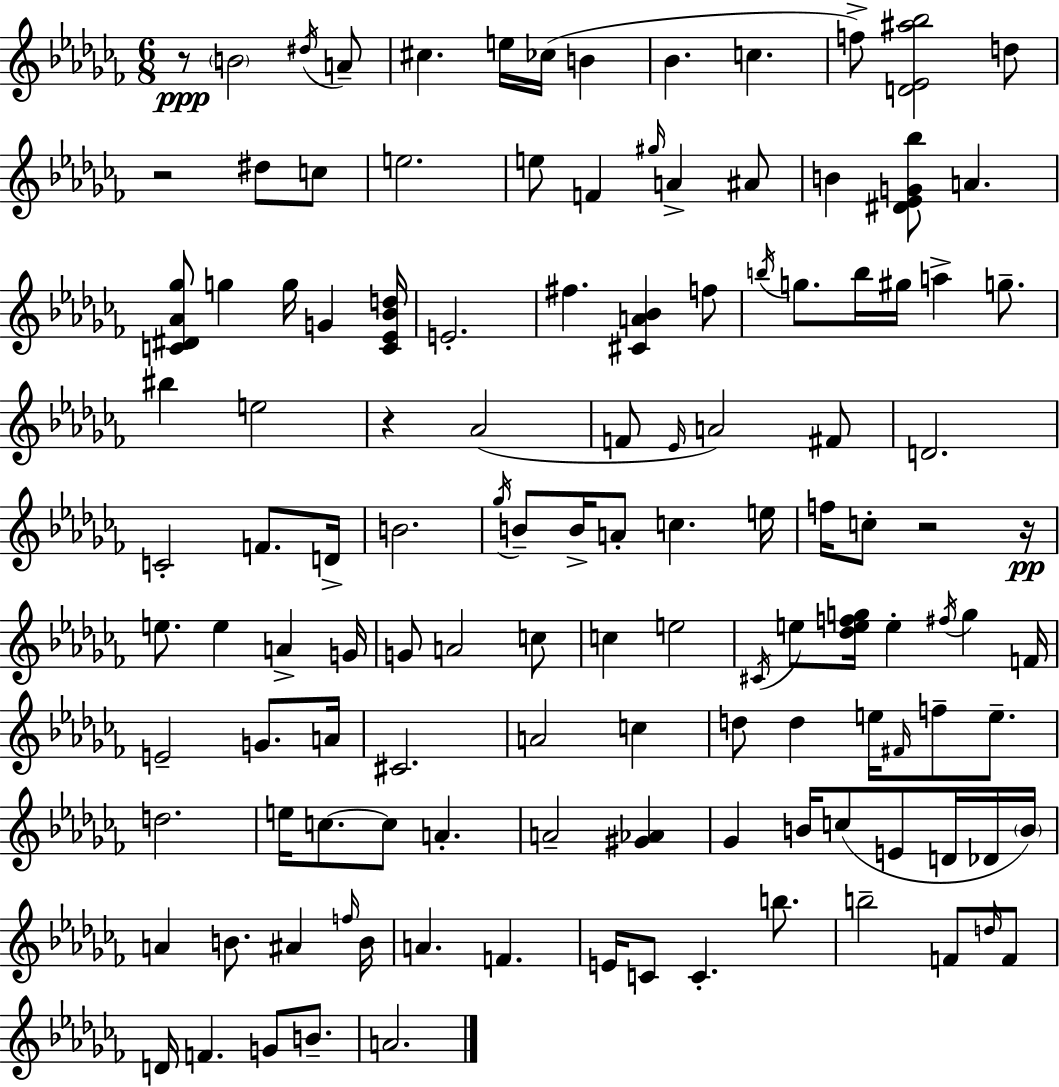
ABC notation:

X:1
T:
M:6/8
L:1/8
K:Abm
!ppp!z =B4 {/^d/2} !tenuto!=A | ^c3 =e/2 (_c/2 =B2 | B3 =c3 | !accent!=f) [=DE^ab]4 =d |
z4 ^d =c | =e6 | =e =F2 {^g/2} !accent!=A2 ^A | =B2 [^DE=G_b] =A3 |
[=C^DAg] =g2 =g/2 =G2 [=CEB=d]/2 | .=E6 | ^f3 [^C=AB]2 =f | {/=b/2} =g3/2 =b/2 ^g/2 !accent!=a2 !tenuto!=g3/2 |
^b2 =e4 | z2 (A4 | =F {E/2} =A4) ^F | =D6 |
.=C4 =F3/2 !accent!=D/2 | =B6 | {/g/2} !tenuto!=B !accent!=B/2 .=A =c3 =e/2 | =f/2 .=c z4 !pp!z/2 |
=e3/2 =e2 !accent!=A2 =G/2 | =G =A4 =c | =c2 =e4 | {/^C/2} =e [d=e=f=g]/2 .=e2 {/^f/2} =g2 =F/2 |
!tenuto!=E4 =G3/2 =A/2 | ^C6 | =A4 =c2 | =d =d2 =e/2 {^F/2} !tenuto!=f !tenuto!=e3/2 |
=d6 | =e/2 =c3/2- =c .=A3 | !tenuto!=A4 [^G_A]2 | G2 =B/2 (=c =E =D/2 _D/2 =B/2) |
=A2 =B3/2 ^A2 {=f/2} =B/2 | =A3 =F3 | =E/2 =C .=C3 =b3/2 | !tenuto!=b4 =F {=d/2} =F |
=D/2 =F3 =G !tenuto!=B3/2 | =A6 |]